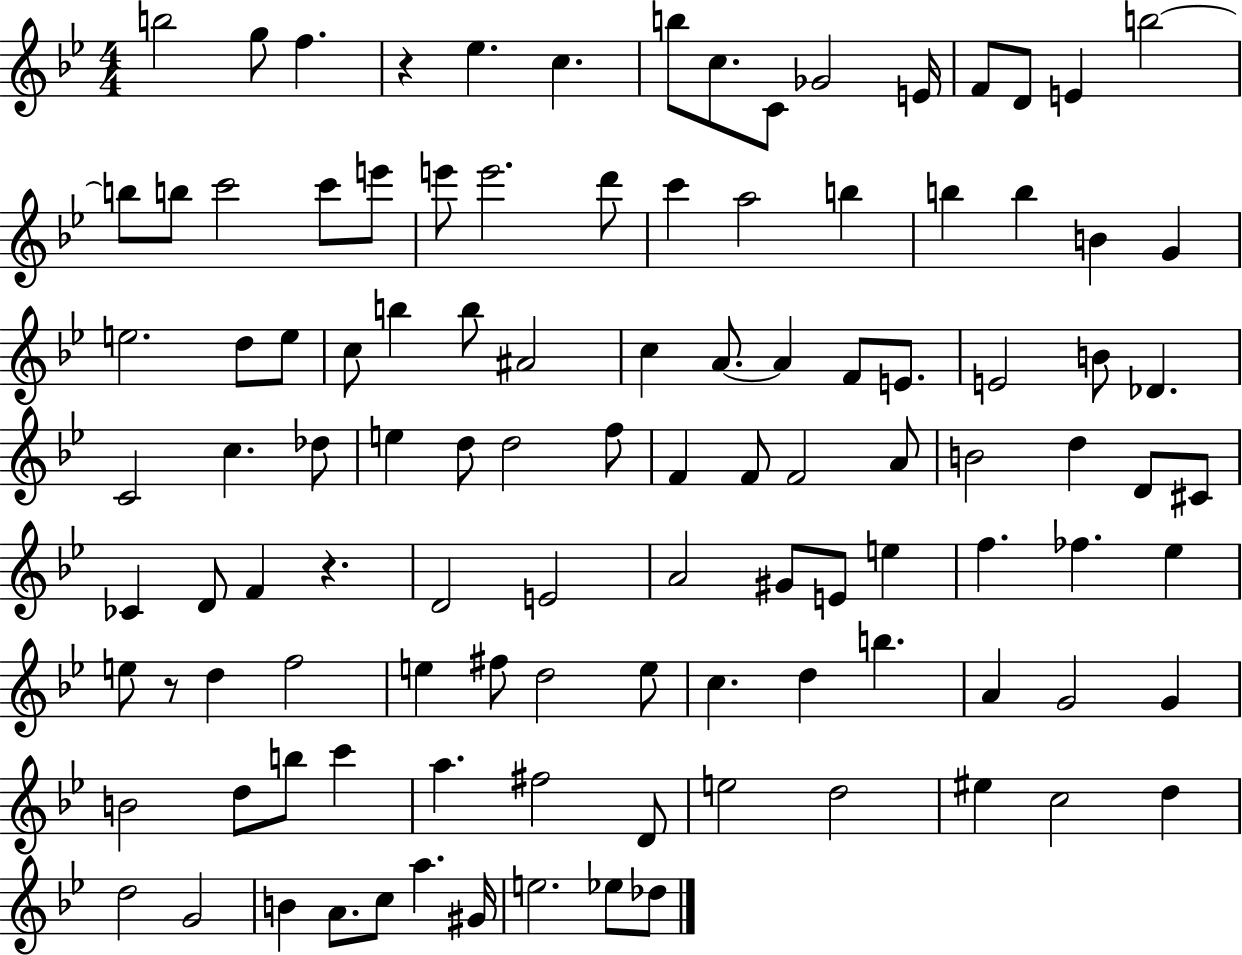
X:1
T:
M:4/4
L:1/8
K:Bb
=b4 g f3 | z2 e3 c3 | =b c3/2 C _G4 =E/2 | F D =E2 =b4- |
=b =b c'4 c' =e' | =e' =e'6 d' | c'2 a4 =b2 | =b2 =b2 =B2 G2 |
=e6 d =e | c =b2 =b ^A4 | c2 A3/2- A2 F =E3/2 | =E4 =B _D3 |
C4 c3 _d | =e2 d d4 f | F2 F F4 A | =B4 d2 D ^C |
_C2 D F2 z3 | D4 =E4 | A4 ^G =E =e2 | f3 _f3 e2 |
=e z d2 f4 | =e2 ^f d4 =e | c3 d2 =b3 | A2 G4 G2 |
=B4 d =b c'2 | a3 ^f4 D | =e4 d4 | ^e2 c4 d2 |
d4 G4 | =B2 A3/2 c a3 ^G/2 | =e6 _e _d |]